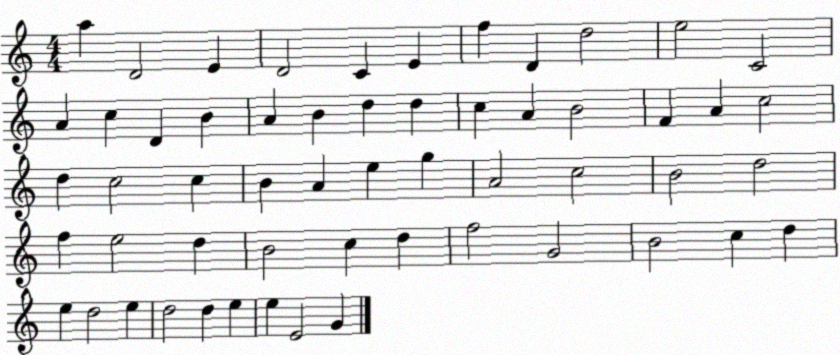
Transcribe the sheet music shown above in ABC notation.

X:1
T:
M:4/4
L:1/8
K:C
a2 D4 E2 | D4 C2 E2 | f2 D2 d4 | e4 C4 |
A2 c2 D2 B2 | A2 B2 d2 d2 | c2 A2 B4 | F2 A2 c4 |
d2 c4 c2 | B2 A2 e2 g2 | A4 c4 | B4 d4 |
f2 e4 d2 | B4 c2 d2 | f4 G4 | B4 c2 d2 |
e2 d4 e2 | d4 d2 e2 | e2 E4 G2 |]